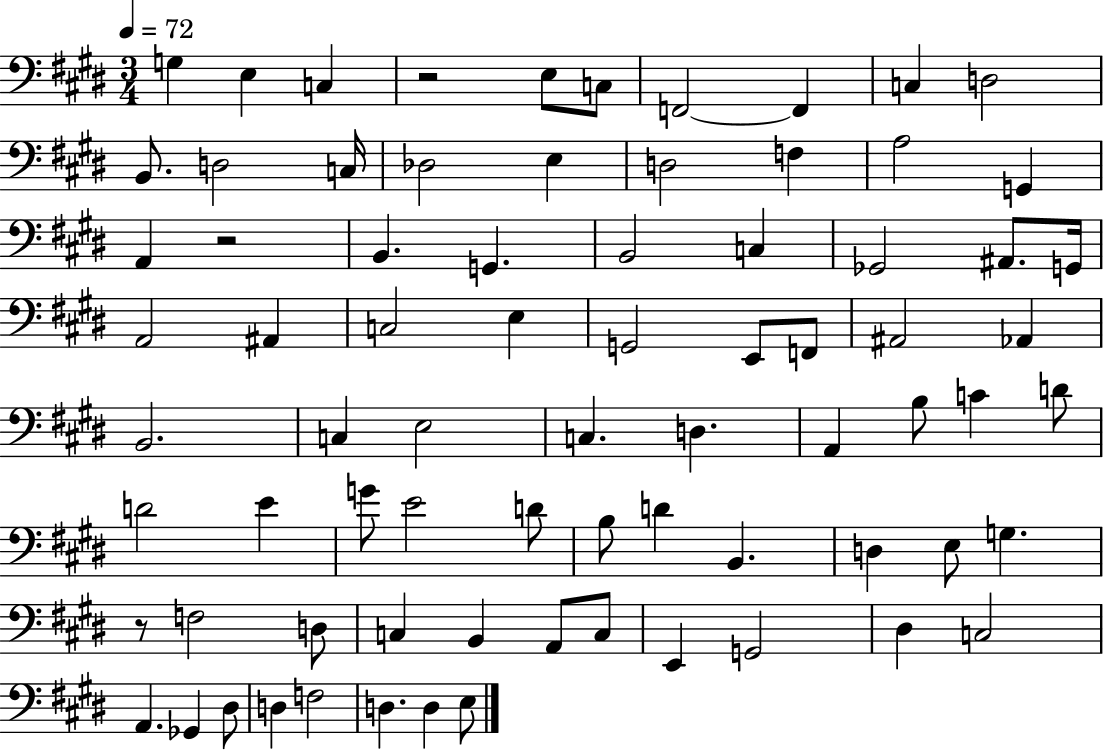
G3/q E3/q C3/q R/h E3/e C3/e F2/h F2/q C3/q D3/h B2/e. D3/h C3/s Db3/h E3/q D3/h F3/q A3/h G2/q A2/q R/h B2/q. G2/q. B2/h C3/q Gb2/h A#2/e. G2/s A2/h A#2/q C3/h E3/q G2/h E2/e F2/e A#2/h Ab2/q B2/h. C3/q E3/h C3/q. D3/q. A2/q B3/e C4/q D4/e D4/h E4/q G4/e E4/h D4/e B3/e D4/q B2/q. D3/q E3/e G3/q. R/e F3/h D3/e C3/q B2/q A2/e C3/e E2/q G2/h D#3/q C3/h A2/q. Gb2/q D#3/e D3/q F3/h D3/q. D3/q E3/e